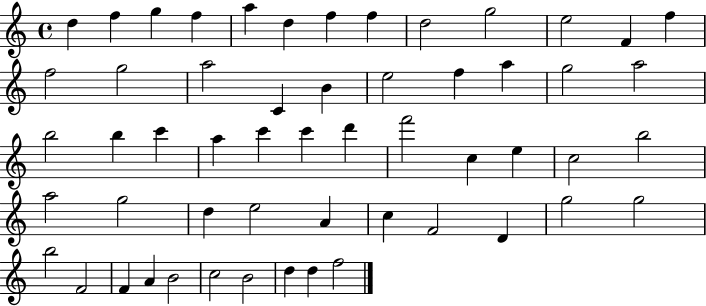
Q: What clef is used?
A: treble